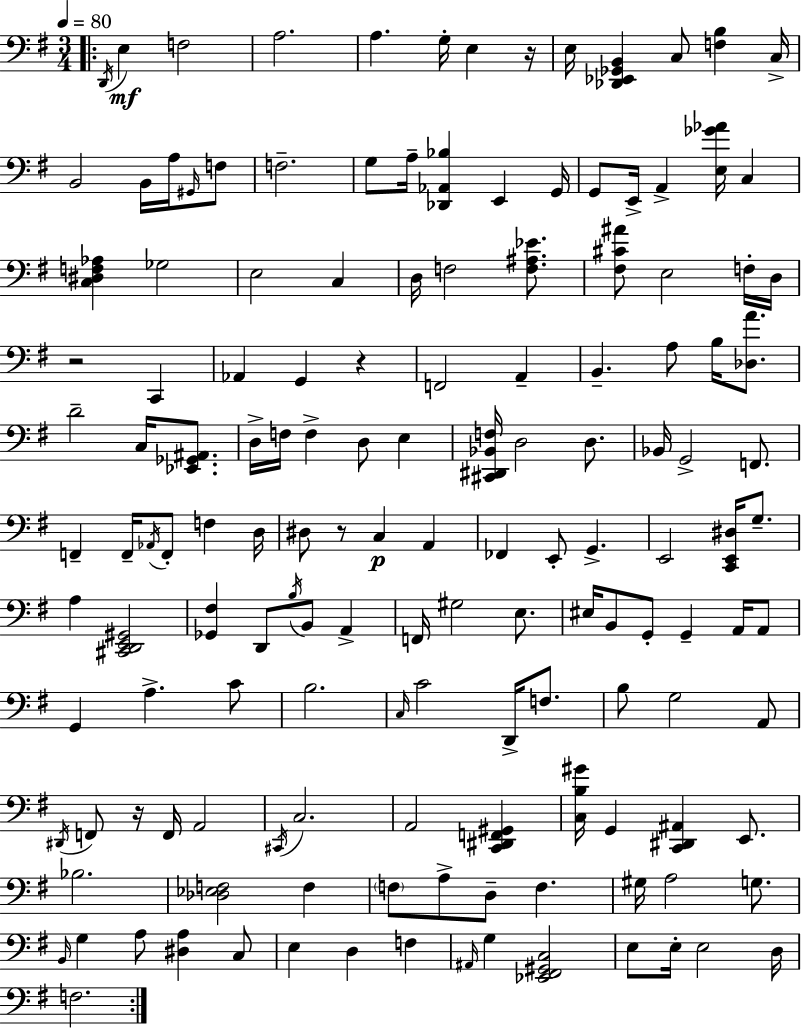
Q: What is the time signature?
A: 3/4